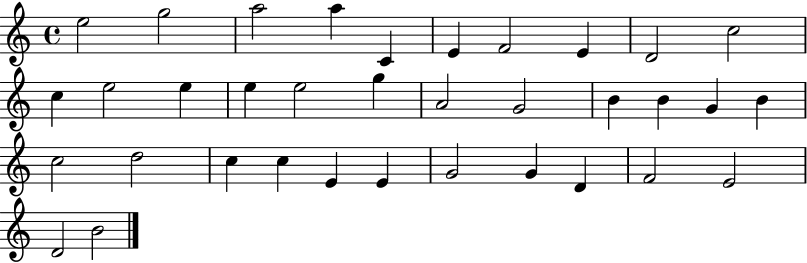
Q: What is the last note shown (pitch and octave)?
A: B4